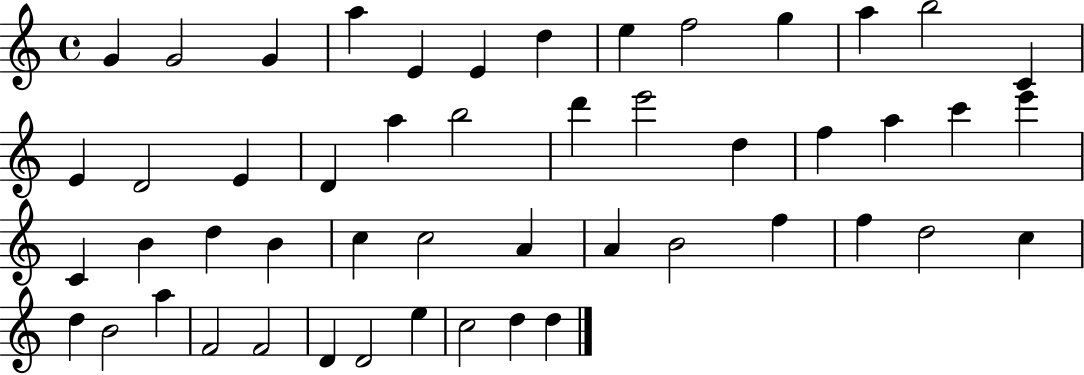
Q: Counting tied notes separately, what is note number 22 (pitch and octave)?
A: D5